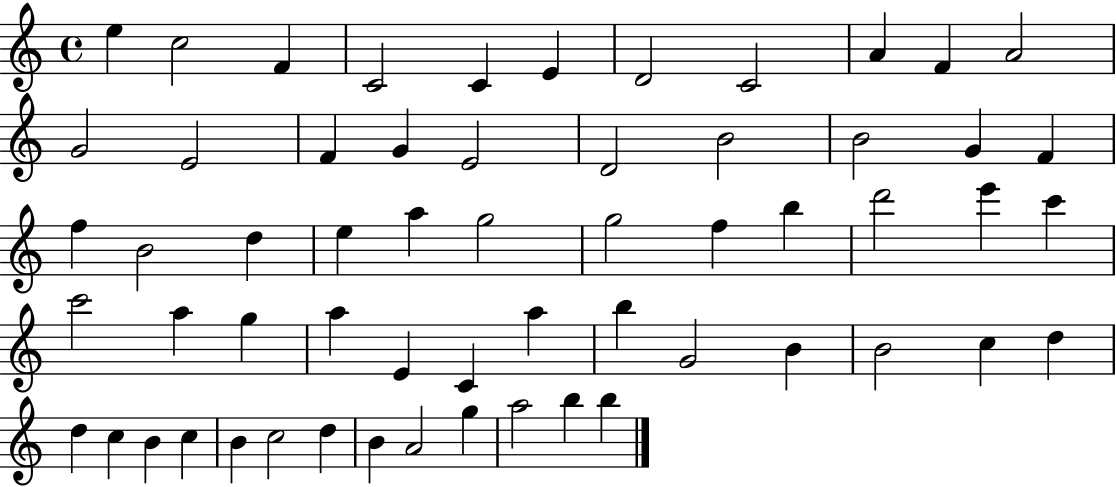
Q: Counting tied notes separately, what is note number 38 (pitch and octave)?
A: E4